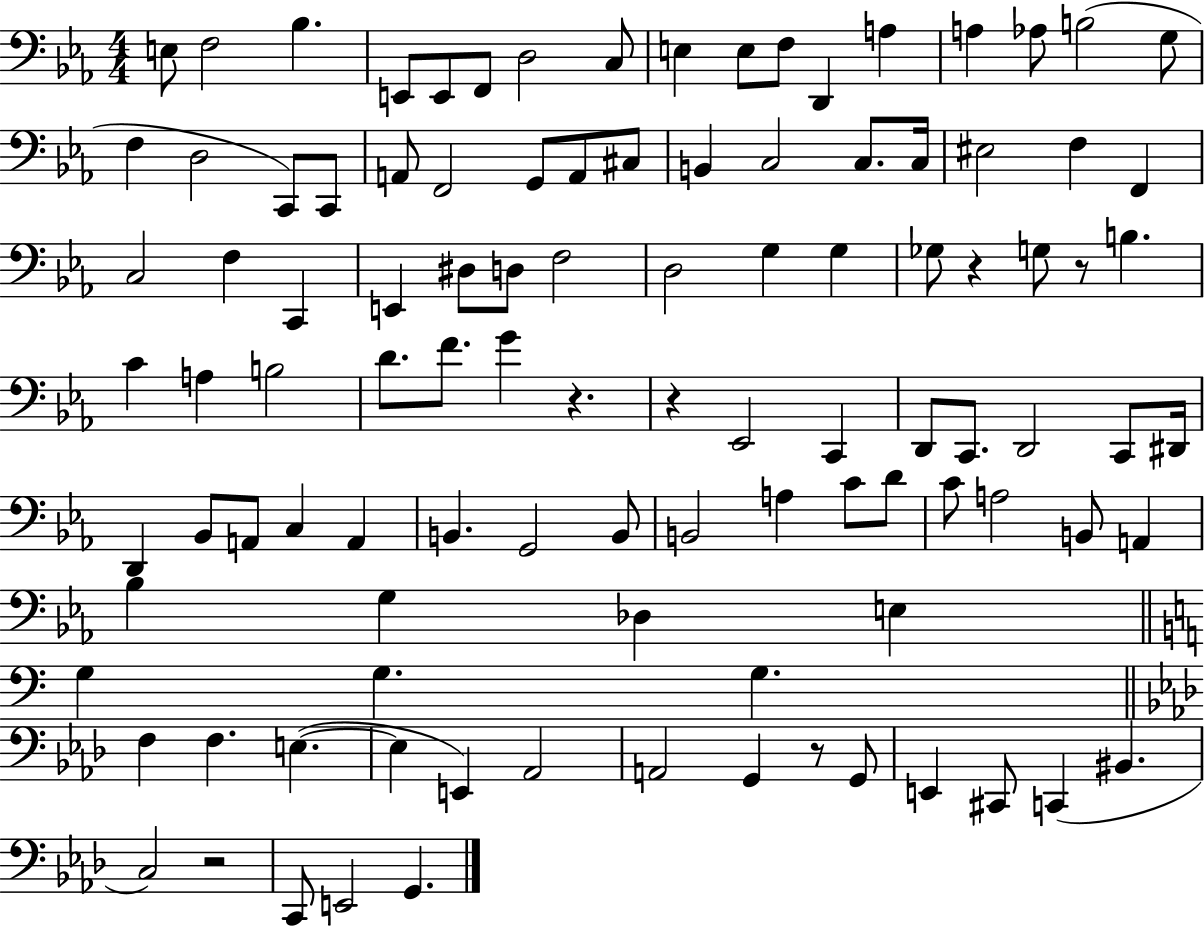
{
  \clef bass
  \numericTimeSignature
  \time 4/4
  \key ees \major
  e8 f2 bes4. | e,8 e,8 f,8 d2 c8 | e4 e8 f8 d,4 a4 | a4 aes8 b2( g8 | \break f4 d2 c,8) c,8 | a,8 f,2 g,8 a,8 cis8 | b,4 c2 c8. c16 | eis2 f4 f,4 | \break c2 f4 c,4 | e,4 dis8 d8 f2 | d2 g4 g4 | ges8 r4 g8 r8 b4. | \break c'4 a4 b2 | d'8. f'8. g'4 r4. | r4 ees,2 c,4 | d,8 c,8. d,2 c,8 dis,16 | \break d,4 bes,8 a,8 c4 a,4 | b,4. g,2 b,8 | b,2 a4 c'8 d'8 | c'8 a2 b,8 a,4 | \break bes4 g4 des4 e4 | \bar "||" \break \key a \minor g4 g4. g4. | \bar "||" \break \key aes \major f4 f4. e4.~( | e4 e,4) aes,2 | a,2 g,4 r8 g,8 | e,4 cis,8 c,4( bis,4. | \break c2) r2 | c,8 e,2 g,4. | \bar "|."
}